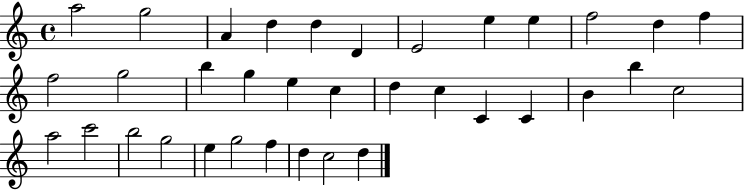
A5/h G5/h A4/q D5/q D5/q D4/q E4/h E5/q E5/q F5/h D5/q F5/q F5/h G5/h B5/q G5/q E5/q C5/q D5/q C5/q C4/q C4/q B4/q B5/q C5/h A5/h C6/h B5/h G5/h E5/q G5/h F5/q D5/q C5/h D5/q